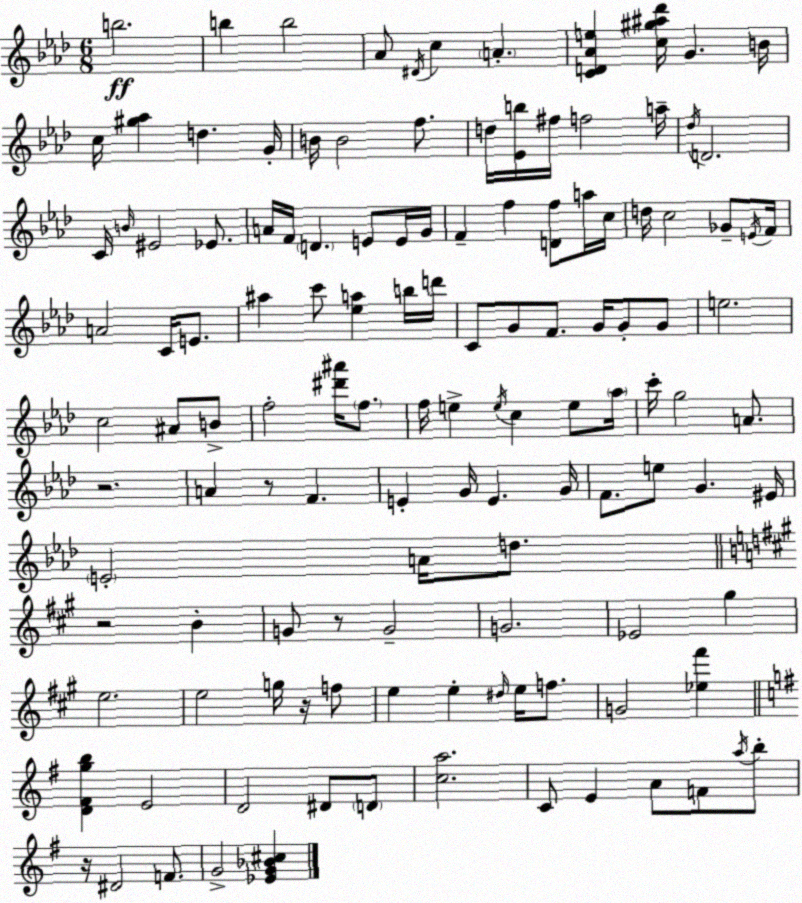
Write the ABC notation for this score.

X:1
T:
M:6/8
L:1/8
K:Ab
!ff!=b6 | =b2 =b4 | A {/^D/2} c2 .=A3 | [C=DA=e]2 [c^g^a_d']/2 =G3 =B/2 |
c/2 [^ga]2 =d3 .=G/2 | =B/2 =B4 f3/2 | =d/2 [E=b]/2 ^f/2 =f4 !tenuto!=a/2 | {/d/2} =D6 |
C/2 {=B/2} ^E4 _E3/2 | =A/2 F/2 =D3 =E =E/2 G/2 | !tenuto!F2 f2 [=Df] =a/2 c/2 | =d/2 c4 !tenuto!_G {/=E/2} F/2 |
=A4 C/2 =E3/2 | ^a2 c' [e=a]2 =b/2 =d'/2 | C G F3/2 G/2 .G G | =e6 |
c4 ^A !accent!=B | .f4 [^d'^a']/2 f3/2 | f/2 !accent!=e2 {/=e/2} c2 =e a/2 | .c'/2 g4 =A3/2 |
z6 | =A2 z F3 | .=E2 G/2 =E3 G/2 | F3/2 =e G3 ^E/2 |
.=E4 =A/2 =d3/2 ||
K:A
z4 .B2 | =G z !tenuto!=G4 | =G6 | _E4 g2 |
e6 | e4 =g/2 z/2 =f | e2 .e2 {^d/2} e/2 =f3/2 | =G4 [_ef']2 ||
K:G
[DFgb]2 E4 | D4 ^D =D | [ca]6 | C E2 A =F {/a/2} .b |
z/2 ^D4 =F3/2 | !accent!G4 [_EG_B^c]2 |]